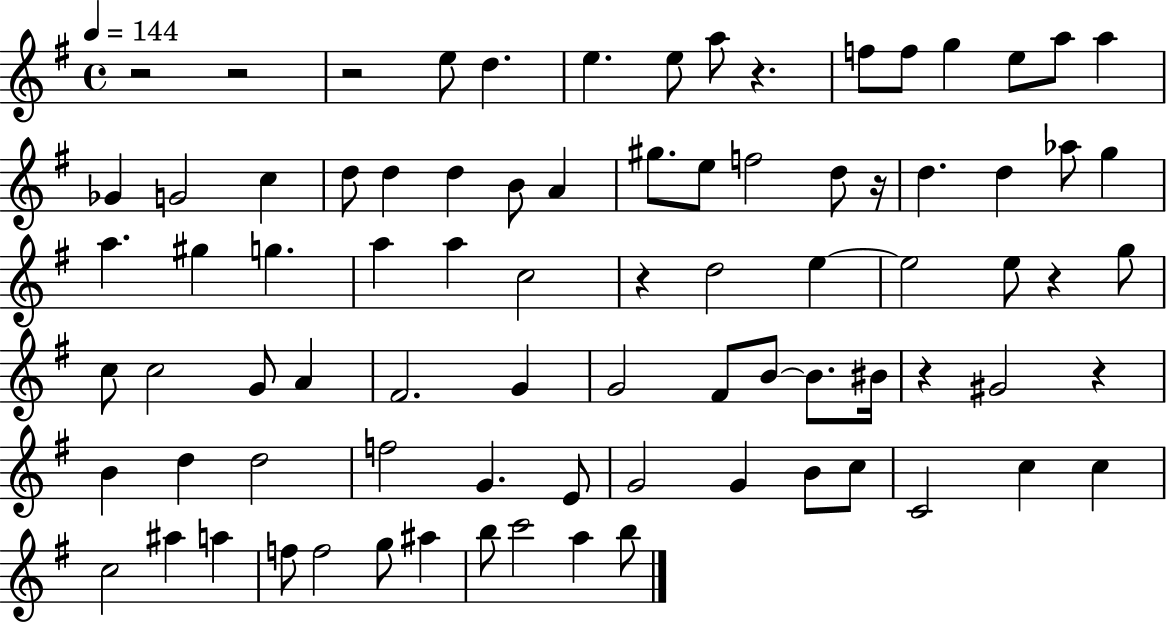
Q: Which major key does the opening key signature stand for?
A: G major